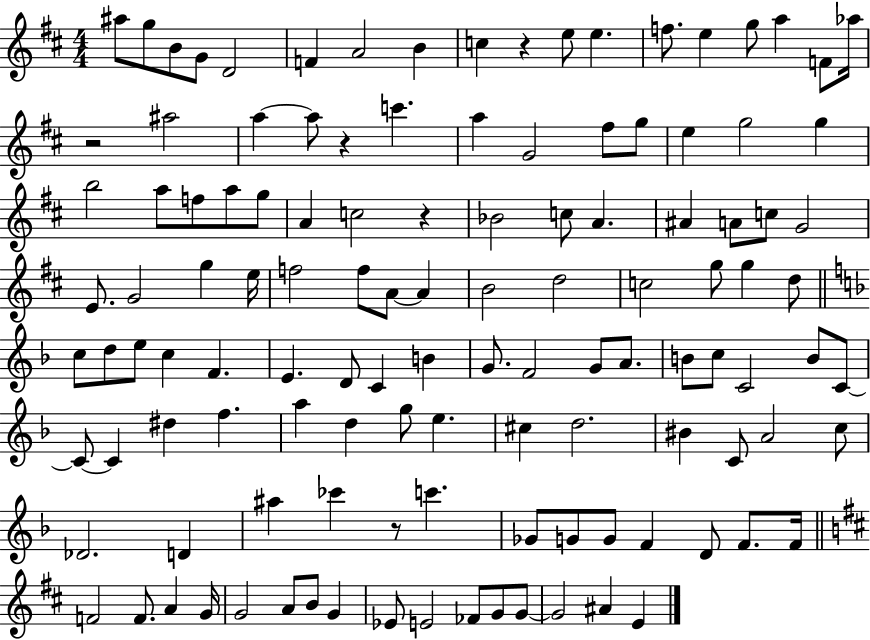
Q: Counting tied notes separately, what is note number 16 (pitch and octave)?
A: F4